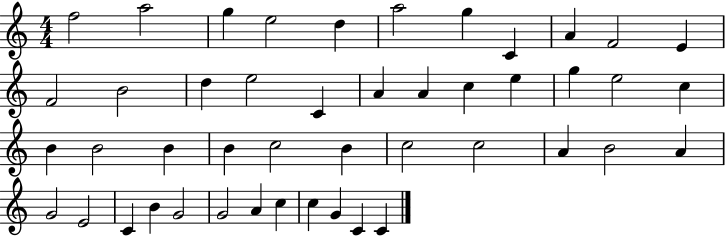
{
  \clef treble
  \numericTimeSignature
  \time 4/4
  \key c \major
  f''2 a''2 | g''4 e''2 d''4 | a''2 g''4 c'4 | a'4 f'2 e'4 | \break f'2 b'2 | d''4 e''2 c'4 | a'4 a'4 c''4 e''4 | g''4 e''2 c''4 | \break b'4 b'2 b'4 | b'4 c''2 b'4 | c''2 c''2 | a'4 b'2 a'4 | \break g'2 e'2 | c'4 b'4 g'2 | g'2 a'4 c''4 | c''4 g'4 c'4 c'4 | \break \bar "|."
}